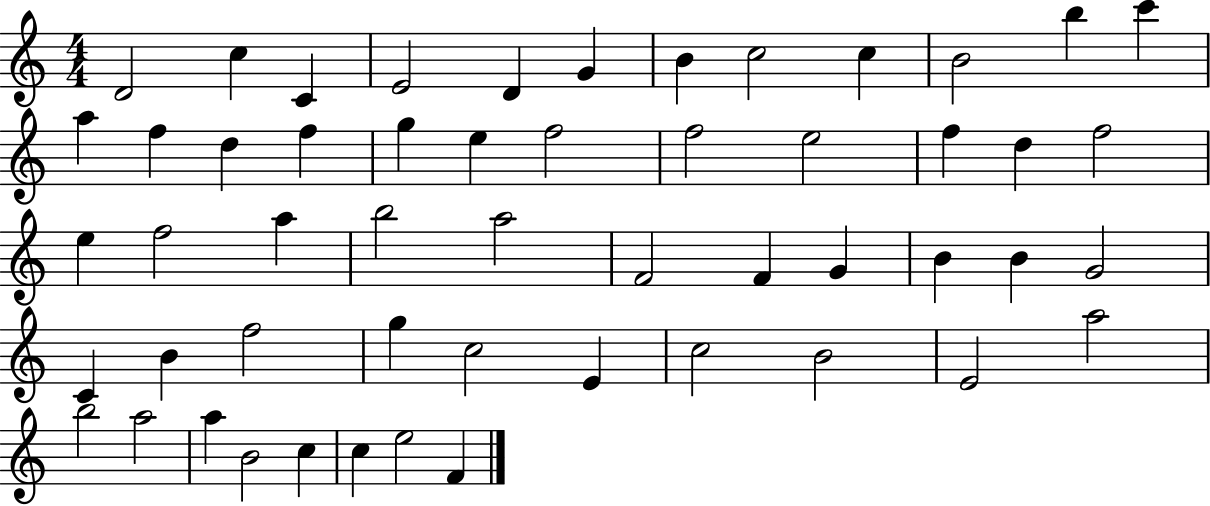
X:1
T:
M:4/4
L:1/8
K:C
D4 c2 C2 | E4 D2 G2 | B2 c4 c2 | B4 b2 c'2 |
a2 f2 d2 f2 | g2 e2 f4 | f4 e4 | f2 d2 f4 |
e2 f4 a2 | b4 a4 | F4 F2 G2 | B2 B2 G4 |
C2 B2 f4 | g2 c4 E2 | c4 B4 | E4 a4 |
b4 a4 | a2 B4 c2 | c2 e4 F2 |]